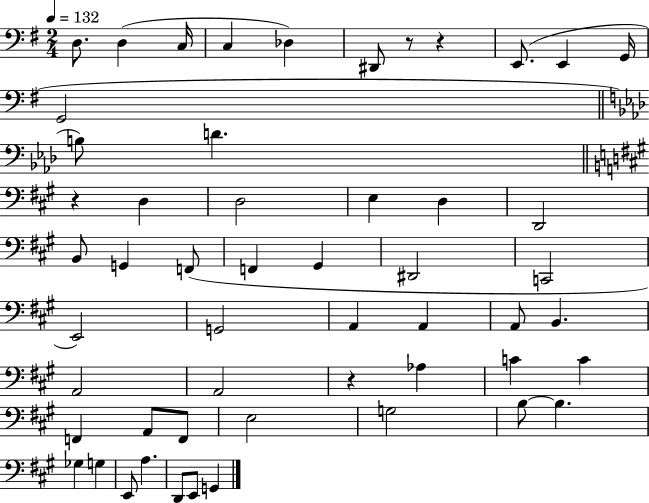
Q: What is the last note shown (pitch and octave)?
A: G2